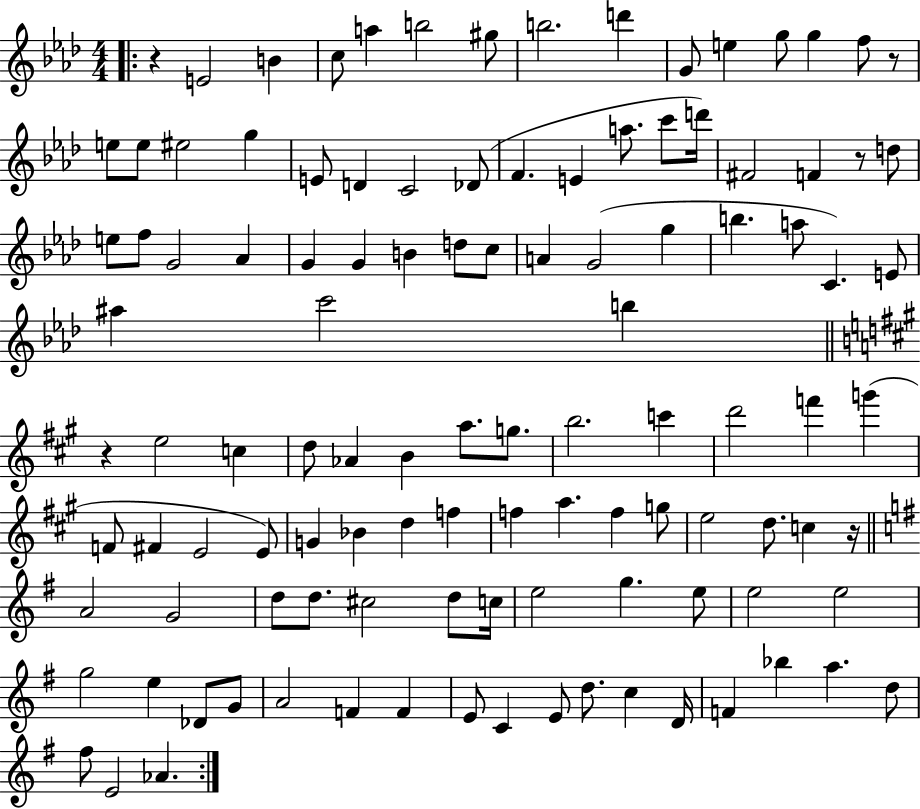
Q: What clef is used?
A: treble